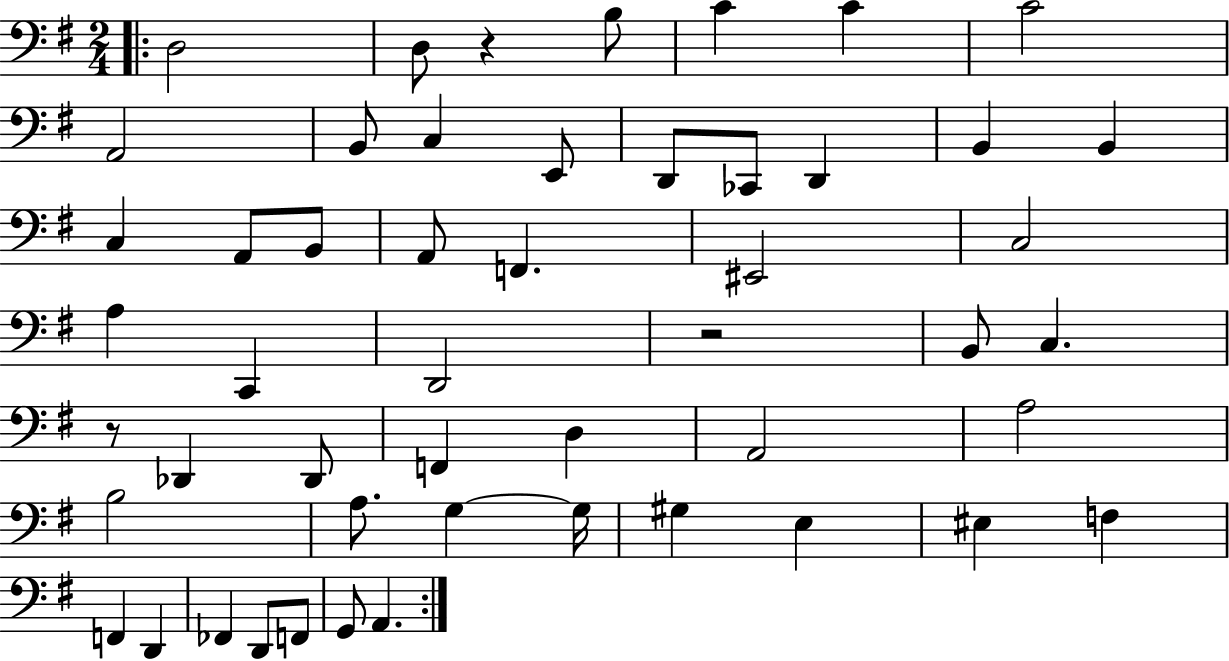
{
  \clef bass
  \numericTimeSignature
  \time 2/4
  \key g \major
  \repeat volta 2 { \bar ".|:" d2 | d8 r4 b8 | c'4 c'4 | c'2 | \break a,2 | b,8 c4 e,8 | d,8 ces,8 d,4 | b,4 b,4 | \break c4 a,8 b,8 | a,8 f,4. | eis,2 | c2 | \break a4 c,4 | d,2 | r2 | b,8 c4. | \break r8 des,4 des,8 | f,4 d4 | a,2 | a2 | \break b2 | a8. g4~ g16 | gis4 e4 | eis4 f4 | \break f,4 d,4 | fes,4 d,8 f,8 | g,8 a,4. | }
}